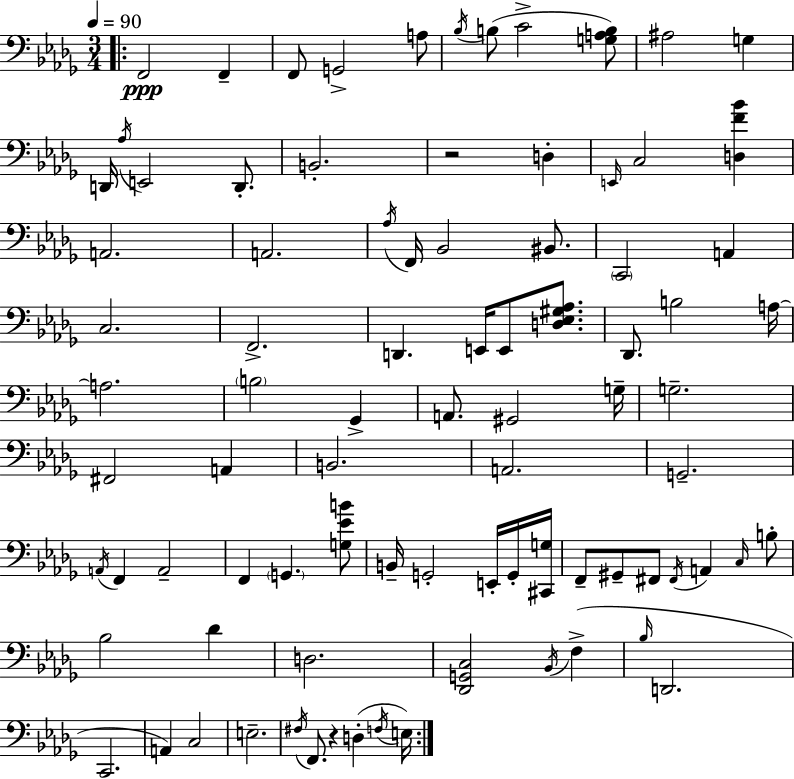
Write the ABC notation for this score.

X:1
T:
M:3/4
L:1/8
Q:1/4=90
K:Bbm clef=bass
|: !ppp!F,,4 !tenuto!F,,2 | F,, !accent!=G,,4 =A, | {/B,/2} (=B, !accent!C4 [=G,=A,=B,]) | ^A,4 =G,2 |
=D,,/2 {/A,/2} =E,,4 .=D,,3/2 | .=B,,6 | z4 .=D,2 | {=E,,/2} C,4 [=D,FB]2 |
=A,,6 | =A,,6 | {/A,/2} F,,/2 B,,4 ^B,,3/2 | C,,4 =A,,2 |
C,6 | !accent!F,,6 | =D,,3 =E,,/2 =E,, [=D,_E,^G,A,]3/2 | D,,3/2 =B,4 =A,/2- |
=A,6 | =B,4 !accent!G,,2 | =A,,3/2 ^G,,4 !tenuto!=G,/2 | !tenuto!=G,6 |
^F,,4 =A,,2 | =B,,6 | =A,,6 | !tenuto!=G,,6 |
{/=A,,/2} F,,2 !tenuto!=A,,4 | F,,2 =G,,3 [=G,E=B] | !tenuto!=B,,/2 .=G,,4 .=E,,/2 .=G,,/2 [^C,,=G,]/2 | !tenuto!F,, !tenuto!^G,, ^F,, {/^F,,/2} =A,,2 {C,/2} .=B, |
B,4 D2 | =D,6 | [D,,=G,,C,]4 {/B,,/2} (!accent!F,2 | {B,/2} =D,,6 |
C,,6 | =A,,2) C,4 | !tenuto!=E,6 | {/^F,/2} =F,,3/2 z2 (.=D,2 {/=F,/2} =E,/2) :|